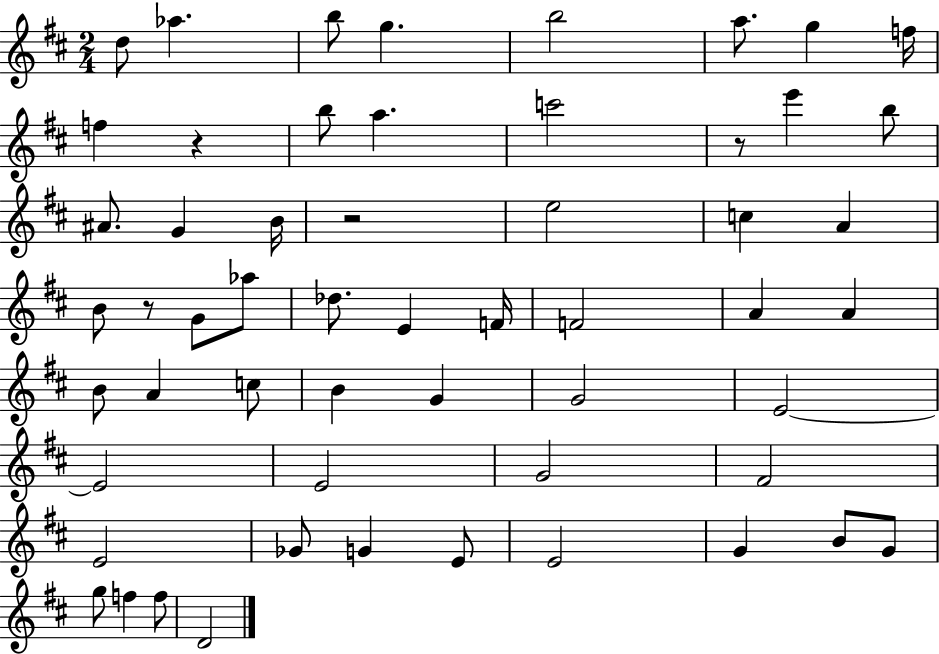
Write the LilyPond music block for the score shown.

{
  \clef treble
  \numericTimeSignature
  \time 2/4
  \key d \major
  d''8 aes''4. | b''8 g''4. | b''2 | a''8. g''4 f''16 | \break f''4 r4 | b''8 a''4. | c'''2 | r8 e'''4 b''8 | \break ais'8. g'4 b'16 | r2 | e''2 | c''4 a'4 | \break b'8 r8 g'8 aes''8 | des''8. e'4 f'16 | f'2 | a'4 a'4 | \break b'8 a'4 c''8 | b'4 g'4 | g'2 | e'2~ | \break e'2 | e'2 | g'2 | fis'2 | \break e'2 | ges'8 g'4 e'8 | e'2 | g'4 b'8 g'8 | \break g''8 f''4 f''8 | d'2 | \bar "|."
}